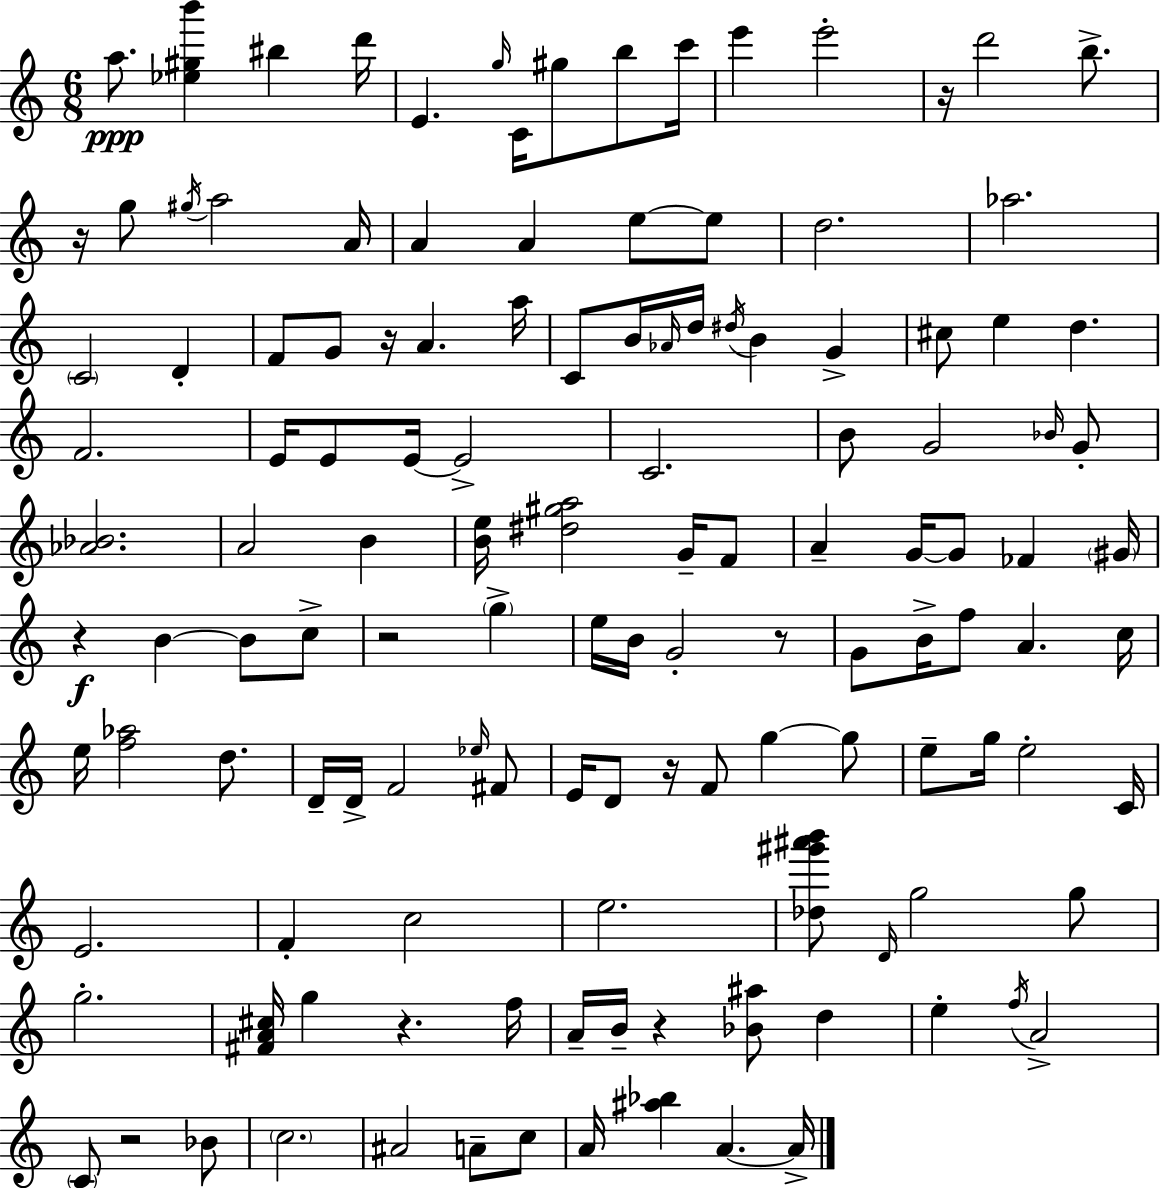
A5/e. [Eb5,G#5,B6]/q B#5/q D6/s E4/q. {G5/s} C4/s G#5/e B5/e C6/s E6/q E6/h R/s D6/h B5/e. R/s G5/e {G#5/s} A5/h A4/s A4/q A4/q E5/e E5/e D5/h. Ab5/h. C4/h D4/q F4/e G4/e R/s A4/q. A5/s C4/e B4/s {Ab4/s} D5/s {D#5/s} B4/q G4/q C#5/e E5/q D5/q. F4/h. E4/s E4/e E4/s E4/h C4/h. B4/e G4/h {Bb4/s} G4/e [Ab4,Bb4]/h. A4/h B4/q [B4,E5]/s [D#5,G#5,A5]/h G4/s F4/e A4/q G4/s G4/e Fb4/q G#4/s R/q B4/q B4/e C5/e R/h G5/q E5/s B4/s G4/h R/e G4/e B4/s F5/e A4/q. C5/s E5/s [F5,Ab5]/h D5/e. D4/s D4/s F4/h {Eb5/s} F#4/e E4/s D4/e R/s F4/e G5/q G5/e E5/e G5/s E5/h C4/s E4/h. F4/q C5/h E5/h. [Db5,G#6,A#6,B6]/e {D4/s} G5/h G5/e G5/h. [F#4,A4,C#5]/s G5/q R/q. F5/s A4/s B4/s R/q [Bb4,A#5]/e D5/q E5/q {F5/s} A4/h C4/e R/h Bb4/e C5/h. A#4/h A4/e C5/e A4/s [A#5,Bb5]/q A4/q. A4/s